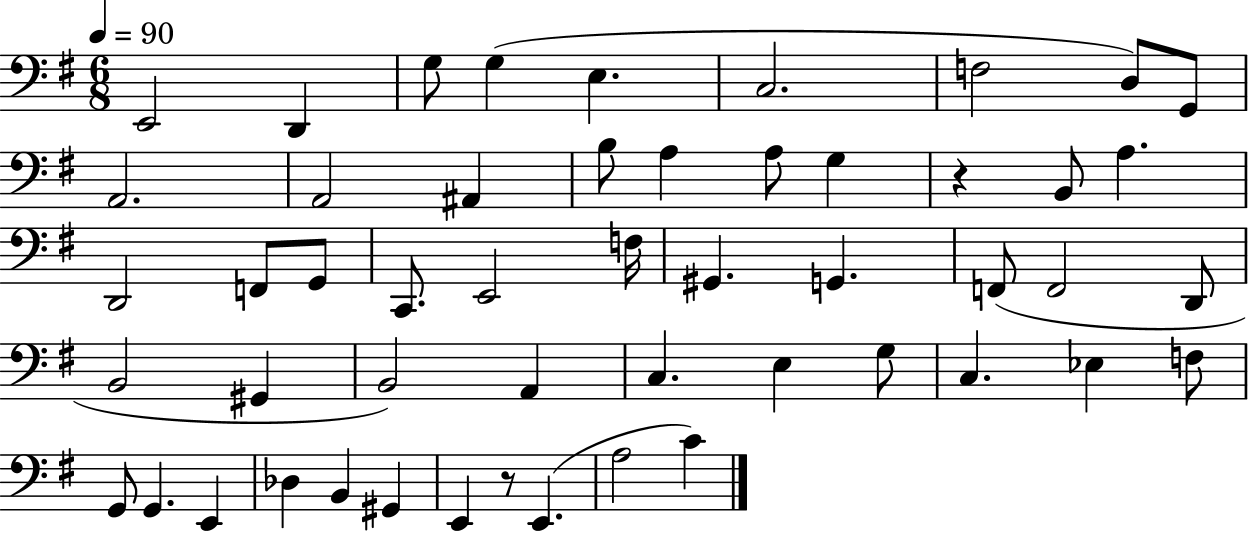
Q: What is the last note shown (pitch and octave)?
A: C4